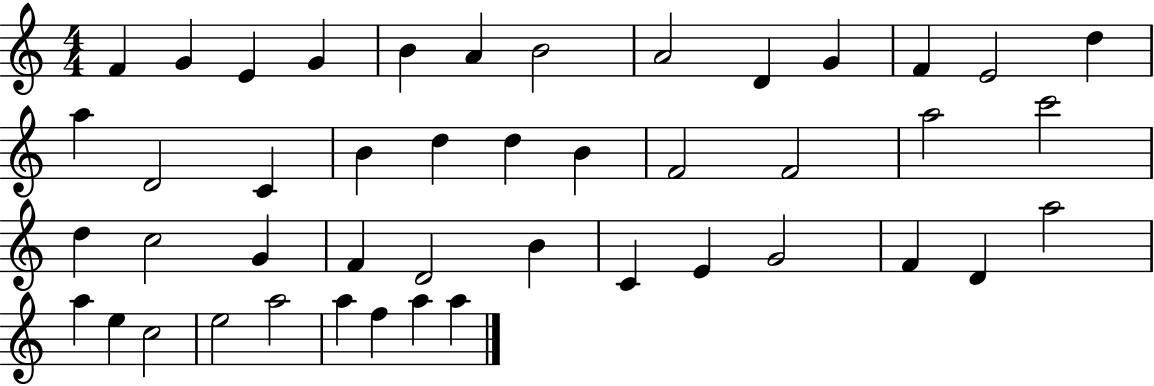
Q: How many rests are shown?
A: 0